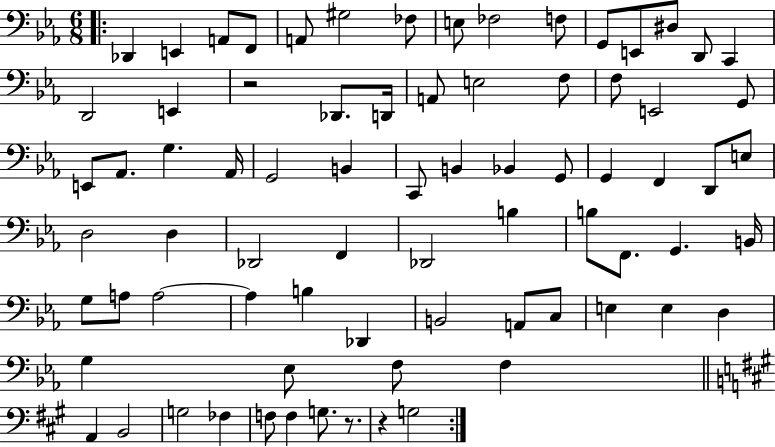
{
  \clef bass
  \numericTimeSignature
  \time 6/8
  \key ees \major
  \repeat volta 2 { \bar ".|:" des,4 e,4 a,8 f,8 | a,8 gis2 fes8 | e8 fes2 f8 | g,8 e,8 dis8 d,8 c,4 | \break d,2 e,4 | r2 des,8. d,16 | a,8 e2 f8 | f8 e,2 g,8 | \break e,8 aes,8. g4. aes,16 | g,2 b,4 | c,8 b,4 bes,4 g,8 | g,4 f,4 d,8 e8 | \break d2 d4 | des,2 f,4 | des,2 b4 | b8 f,8. g,4. b,16 | \break g8 a8 a2~ | a4 b4 des,4 | b,2 a,8 c8 | e4 e4 d4 | \break g4 ees8 f8 f4 | \bar "||" \break \key a \major a,4 b,2 | g2 fes4 | f8 f4 g8. r8. | r4 g2 | \break }
}